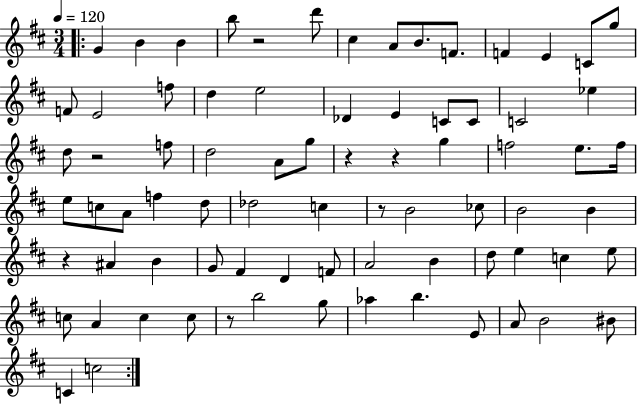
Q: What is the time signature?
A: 3/4